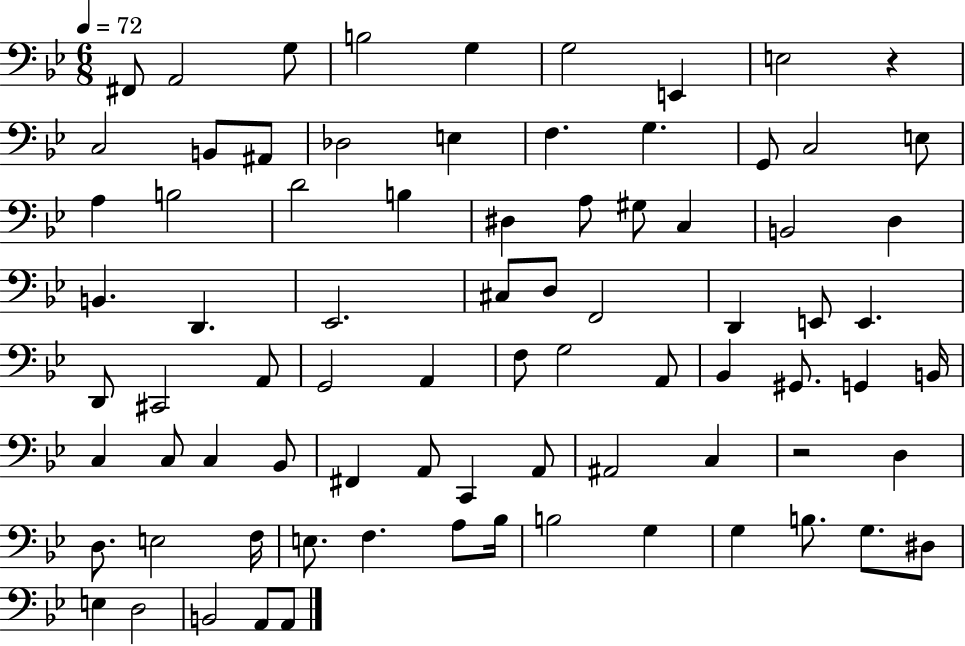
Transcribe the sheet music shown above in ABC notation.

X:1
T:
M:6/8
L:1/8
Q:1/4=72
K:Bb clef=bass
^F,, A,,4 G, | =B,4 G,2 | G,4 =E,,2 | =E,4 z2 |
C,4 =B,, ^A,, | _D,4 =E,2 | F,3 G,3 | G,, C,4 =E, |
A,2 =B,4 | D4 =B,2 | ^D,2 A, ^G, C,2 | =B,,4 D,2 |
=B,,3 D,,3 | E,,6 | ^C, D, F,,4 | D,,2 =E,, =E,,3 |
D,, ^C,,4 A,, | G,,4 A,,2 | F, G,4 A,, | B,,2 ^G,,3/2 =G,,2 =B,,/2 |
C,2 C, C,2 B,, | ^F,,2 A,, C,,2 A,, | ^A,,4 C,2 | z4 D,2 |
D,3/2 =E,4 F,/2 | =E,3/2 F,3 A, B,/2 | =B,4 G,2 | G,2 =B,3/2 G,3/2 ^D, |
=E,2 D,4 | =B,,4 A,, A,, |]